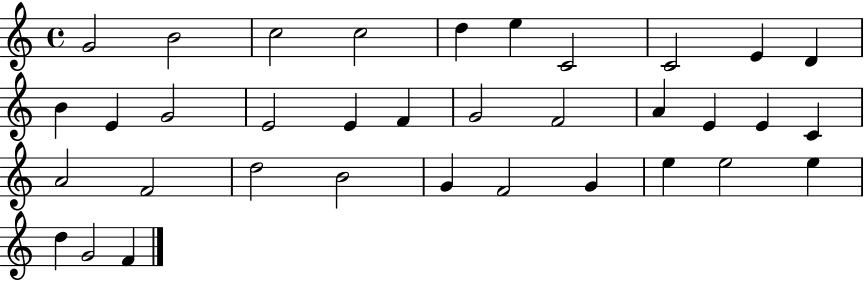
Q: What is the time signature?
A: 4/4